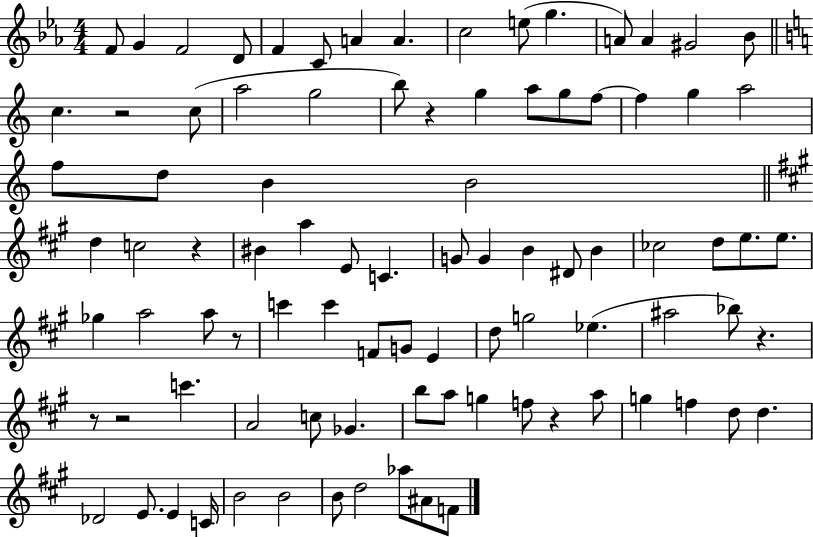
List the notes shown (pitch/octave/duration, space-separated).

F4/e G4/q F4/h D4/e F4/q C4/e A4/q A4/q. C5/h E5/e G5/q. A4/e A4/q G#4/h Bb4/e C5/q. R/h C5/e A5/h G5/h B5/e R/q G5/q A5/e G5/e F5/e F5/q G5/q A5/h F5/e D5/e B4/q B4/h D5/q C5/h R/q B#4/q A5/q E4/e C4/q. G4/e G4/q B4/q D#4/e B4/q Cb5/h D5/e E5/e. E5/e. Gb5/q A5/h A5/e R/e C6/q C6/q F4/e G4/e E4/q D5/e G5/h Eb5/q. A#5/h Bb5/e R/q. R/e R/h C6/q. A4/h C5/e Gb4/q. B5/e A5/e G5/q F5/e R/q A5/e G5/q F5/q D5/e D5/q. Db4/h E4/e. E4/q C4/s B4/h B4/h B4/e D5/h Ab5/e A#4/e F4/e